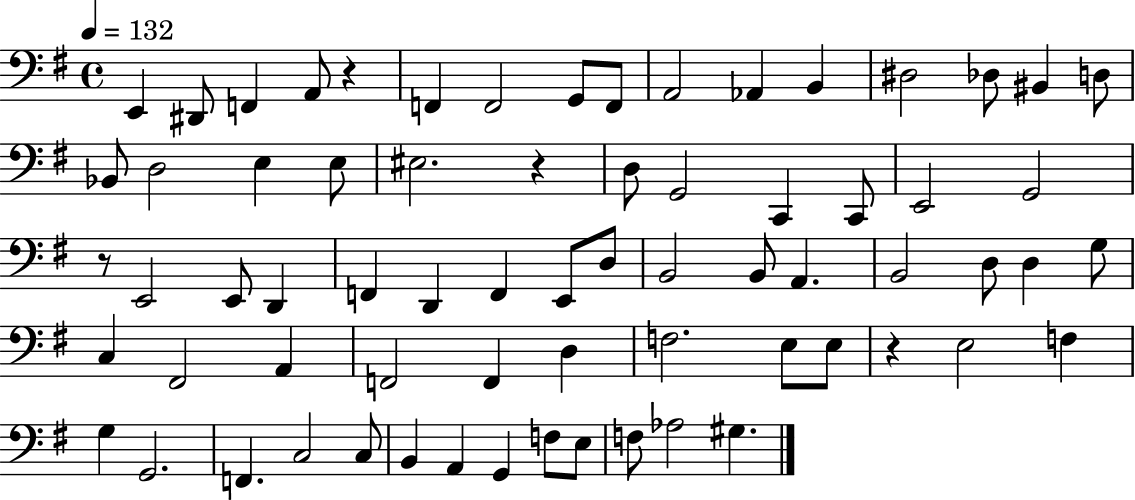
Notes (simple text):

E2/q D#2/e F2/q A2/e R/q F2/q F2/h G2/e F2/e A2/h Ab2/q B2/q D#3/h Db3/e B#2/q D3/e Bb2/e D3/h E3/q E3/e E#3/h. R/q D3/e G2/h C2/q C2/e E2/h G2/h R/e E2/h E2/e D2/q F2/q D2/q F2/q E2/e D3/e B2/h B2/e A2/q. B2/h D3/e D3/q G3/e C3/q F#2/h A2/q F2/h F2/q D3/q F3/h. E3/e E3/e R/q E3/h F3/q G3/q G2/h. F2/q. C3/h C3/e B2/q A2/q G2/q F3/e E3/e F3/e Ab3/h G#3/q.